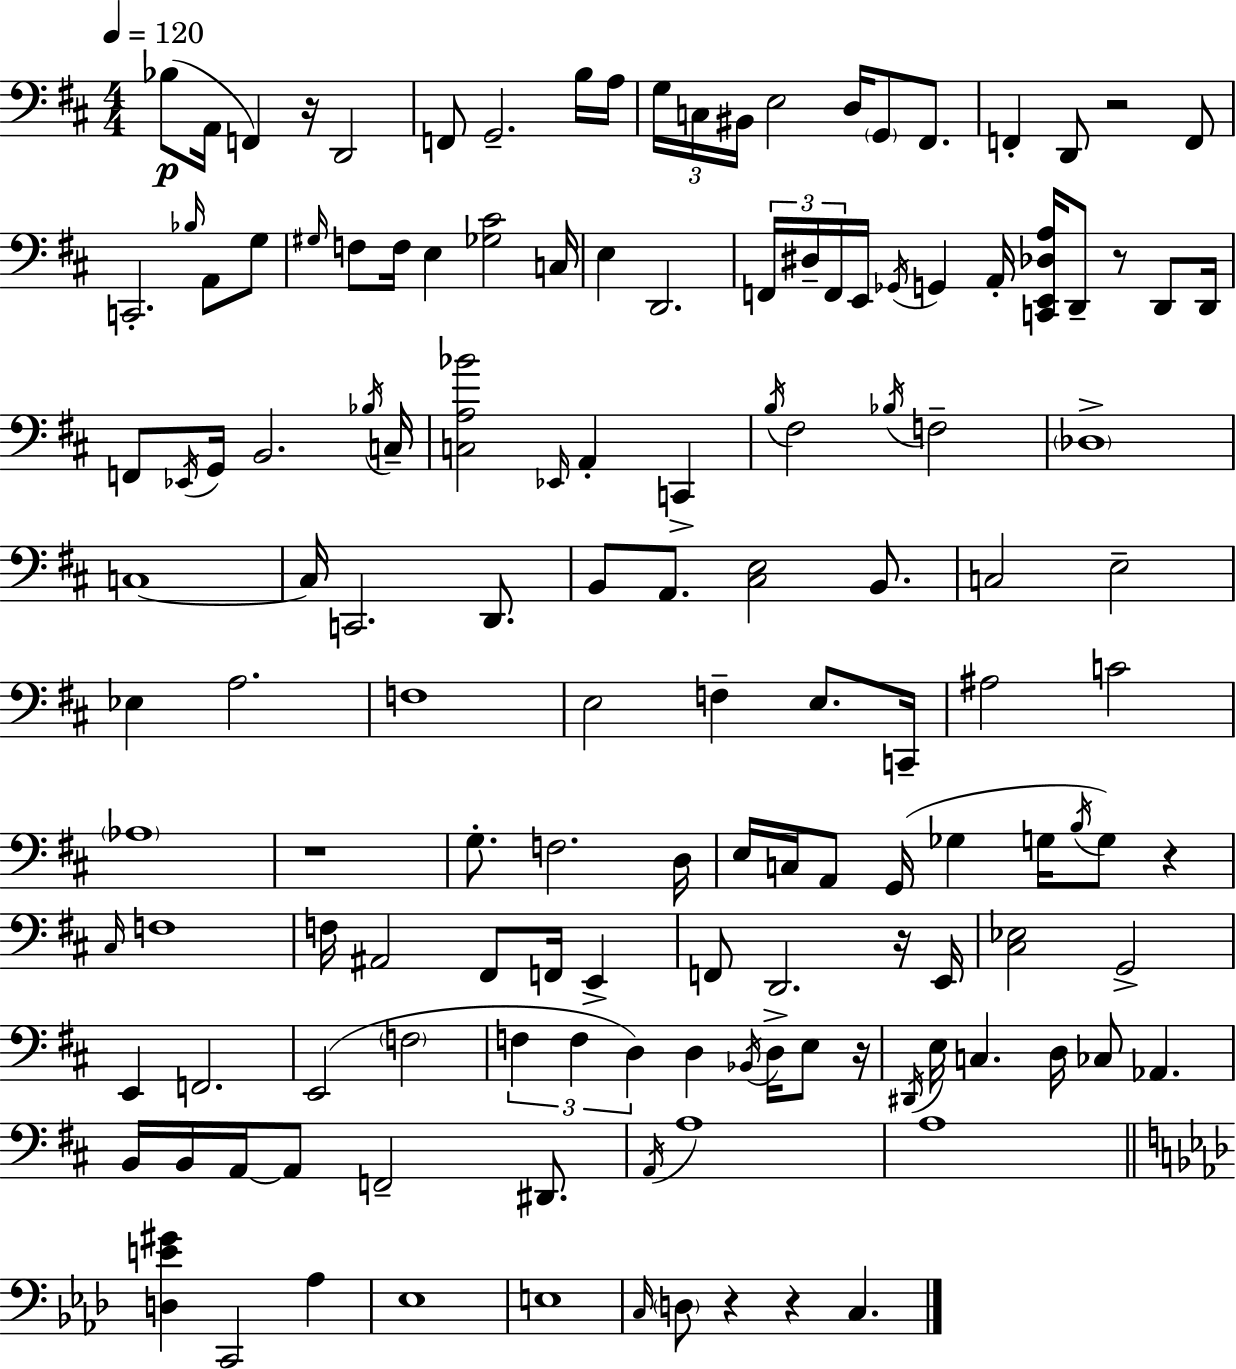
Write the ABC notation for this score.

X:1
T:
M:4/4
L:1/8
Q:1/4=120
K:D clef=bass
(!p!_B, A,,/2 =F,,2) z/2 D,,4 | =F,, !tenuto!G,,6 B,/2 A,/2 | (3G,/2 =C,/2 ^B,,/2 E,4 D,/2 G,, F,,3/2 | .=F,,2 D,, z4 =F,, |
.=C,,6 {_B,/2} A,, G, | {^G,/2} =F, =F,/2 E,2 [_G,C]4 =C,/2 | E,2 D,,6 | (3=F,,/2 !tenuto!^D,/2 =F,,/2 E,,/2 {/_G,,/2} =G,,2 .A,,/2 [=C,,E,,_D,A,]/2 !tenuto!=D,, z =D,, =D,,/2 |
=F,, {/_E,,/2} G,,/2 B,,6 {/_B,/2} !tenuto!=C,/2 | [=C,A,_B]4 {_E,,/2} .A,,2 !accent!=C,,2 | {/B,/2} F,4 {/_B,/2} !tenuto!=F,4 | !accent!_D,8 |
=C,8- | =C,/2 =C,,6 D,,3/2 | B,, A,,3/2 [C,E,]4 B,,3/2 | =C,4 !tenuto!E,4 |
_E,2 A,6 | =F,8 | E,4 !tenuto!=F,2 E,3/2 !tenuto!=C,,/2 | ^A,4 =C4 |
_A,8 | z8 | .G,3/2 =F,6 D,/2 | E,/2 =C,/2 A,, (G,,/2 _G,2 =G,/2 {/B,/2} =G,) z2 |
{C,/2} =F,8 | =F,/2 ^A,,4 ^F,, =F,,/2 !accent!E,,2 | =F,, D,,6 z/2 E,,/2 | [C,_E,]4 !accent!G,,4 |
E,,2 =F,,6 | (E,,4 =F,4 | (3=F,2 =F,2 D,2) D,2 {/_B,,/2} !accent!D,/2 E, z/2 | {/^D,,/2} E,/2 =C,3 =D,/2 _C, _A,,3 |
B,,/2 B,,/2 A,,/2- A,, !tenuto!=F,,4 ^D,,3/2 | {/A,,/2} A,8 | A,8 ||
K:Ab clef=bass
[=D,=E^G]2 C,,4 A,2 | E,8 | =E,8 | {C,/2} =D, z2 z2 C,3 |]